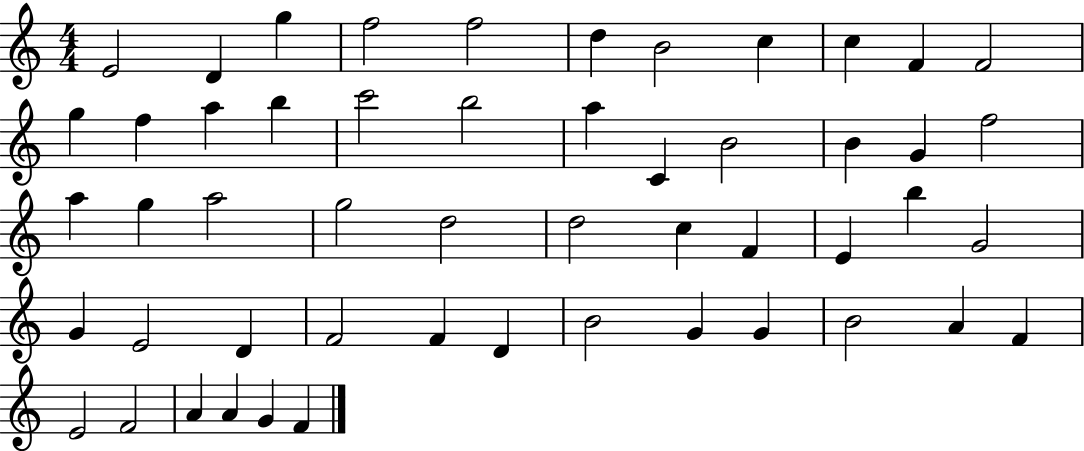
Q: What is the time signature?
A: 4/4